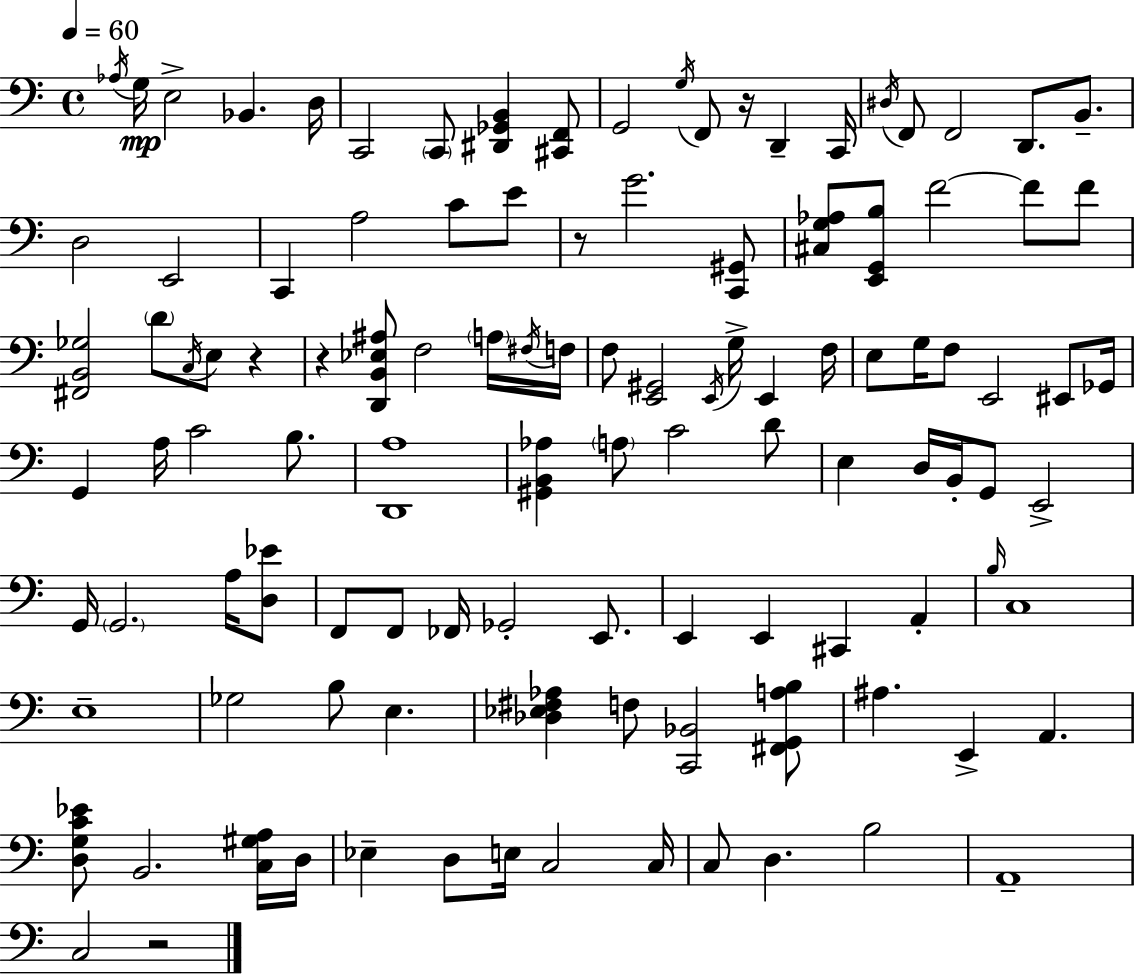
{
  \clef bass
  \time 4/4
  \defaultTimeSignature
  \key a \minor
  \tempo 4 = 60
  \acciaccatura { aes16 }\mp g16 e2-> bes,4. d16 | c,2 \parenthesize c,8 <dis, ges, b,>4 <cis, f,>8 | g,2 \acciaccatura { g16 } f,8 r16 d,4-- c,16 | \acciaccatura { dis16 } f,8 f,2 d,8. b,8.-- | \break d2 e,2 | c,4 a2 c'8 e'8 | r8 g'2. <c, gis,>8 | <cis g aes>8 <e, g, b>8 f'2~ f'8 f'8 | \break <fis, b, ges>2 \parenthesize d'8 \acciaccatura { c16 } e8 r4 | r4 <d, b, ees ais>8 f2 \parenthesize a16 \acciaccatura { fis16 } f16 | f8 <e, gis,>2 \acciaccatura { e,16 } g16-> e,4 f16 | e8 g16 f8 e,2 eis,8 ges,16 | \break g,4 a16 c'2 b8. | <d, a>1 | <gis, b, aes>4 \parenthesize a8 c'2 d'8 | e4 d16 b,16-. g,8 e,2-> | \break g,16 \parenthesize g,2. a16 <d ees'>8 | f,8 f,8 fes,16 ges,2-. e,8. | e,4 e,4 cis,4 a,4-. | \grace { b16 } c1 | \break e1-- | ges2 b8 e4. | <des ees fis aes>4 f8 <c, bes,>2 <fis, g, a b>8 | ais4. e,4-> a,4. | \break <d g c' ees'>8 b,2. <c gis a>16 d16 | ees4-- d8 e16 c2 c16 | c8 d4. b2 | a,1-- | \break c2 r2 | \bar "|."
}